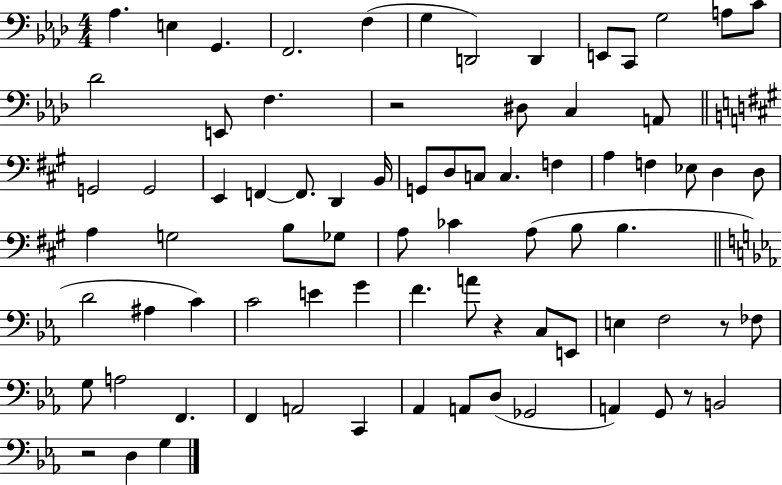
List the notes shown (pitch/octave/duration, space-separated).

Ab3/q. E3/q G2/q. F2/h. F3/q G3/q D2/h D2/q E2/e C2/e G3/h A3/e C4/e Db4/h E2/e F3/q. R/h D#3/e C3/q A2/e G2/h G2/h E2/q F2/q F2/e. D2/q B2/s G2/e D3/e C3/e C3/q. F3/q A3/q F3/q Eb3/e D3/q D3/e A3/q G3/h B3/e Gb3/e A3/e Cb4/q A3/e B3/e B3/q. D4/h A#3/q C4/q C4/h E4/q G4/q F4/q. A4/e R/q C3/e E2/e E3/q F3/h R/e Fb3/e G3/e A3/h F2/q. F2/q A2/h C2/q Ab2/q A2/e D3/e Gb2/h A2/q G2/e R/e B2/h R/h D3/q G3/q